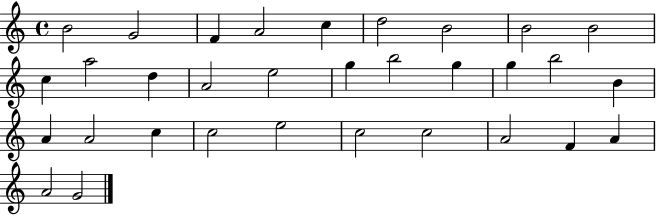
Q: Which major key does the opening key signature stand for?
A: C major